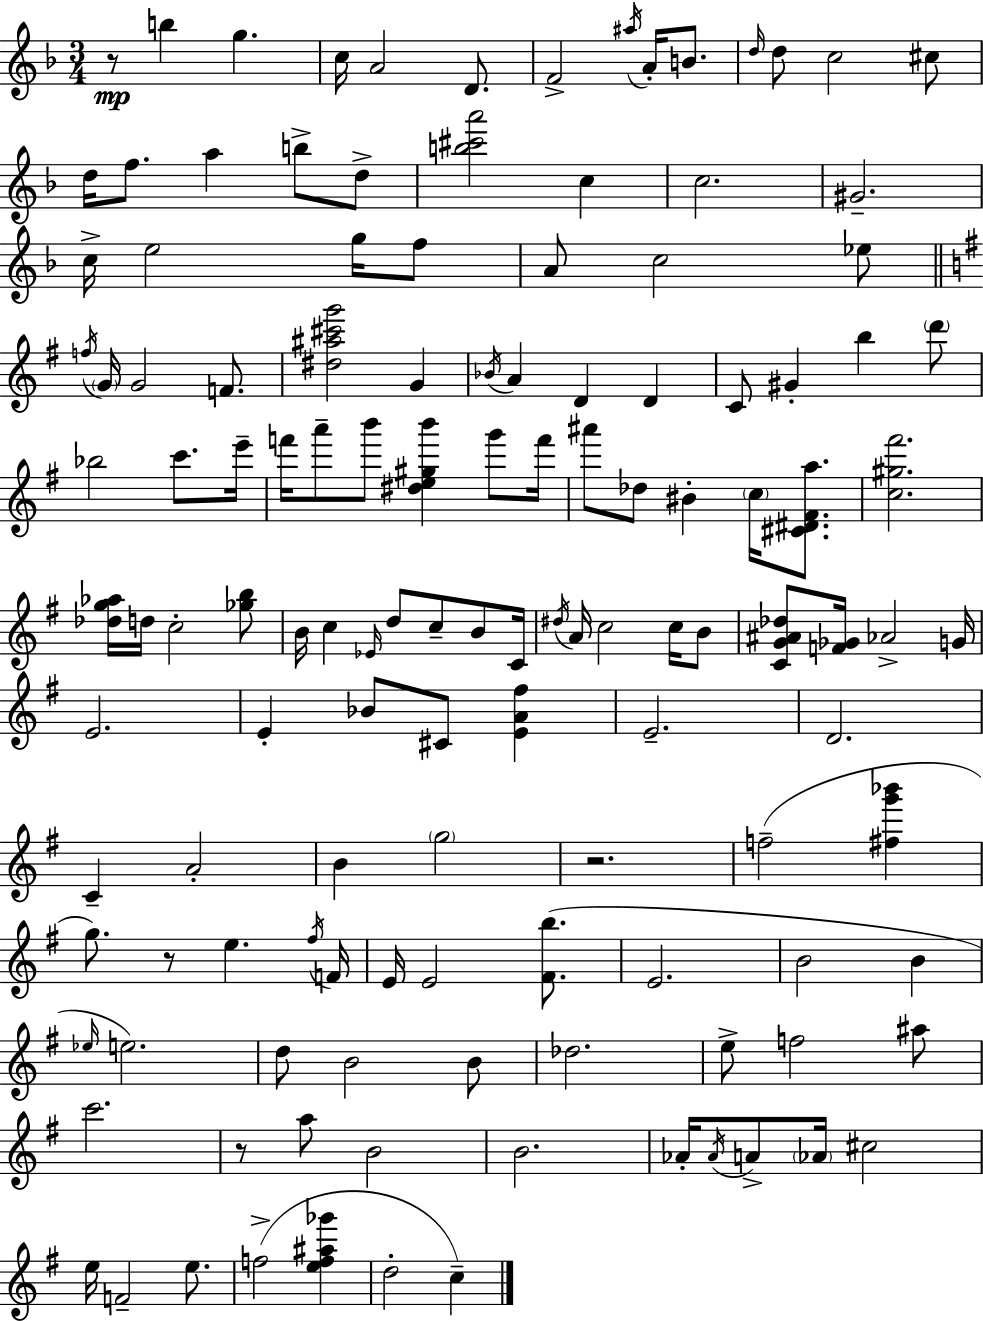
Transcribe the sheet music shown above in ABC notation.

X:1
T:
M:3/4
L:1/8
K:F
!mp!z =b2 g3 | c/2 A4 D3/2 | !accent!F4 {/^a/2} .=A/2 =B3/2 | {d/2} d c4 ^c |
d/2 f3/2 a2 !accent!=b !accent!d | [=b^c'a']4 =c2 | c6 | !tenuto!^G6 |
!accent!c/2 e4 g/2 f | A c4 _e ||
K:Em
{/=f/2} G/2 G4 =F3/2 | [^d^a^c'g']4 G2 | {/_B/2} A2 D2 D2 | C .^G2 b2 d' |
_b4 c'3/2 !tenuto!e'/2 | =f'/2 !tenuto!a' b' [^de^gb']2 =g' =f'/2 | ^a' _d .^B2 c/2 [^C^DF=a]3/2 | [c^gf']6 |
[_dg_a]/2 =d/2 .c4 [_gb] | B/2 c2 {_E/2} d !tenuto!c B C/2 | {/^d/2} A/2 c4 c/2 B | [CG^A_d] [=F_G]/2 !accent!_A4 =G/2 |
E6 | .E2 _B ^C [EAf]2 | !tenuto!E6 | D6 |
!tenuto!C2 .A4 | B2 g4 | z6 | (!tenuto!=f4 [^fg'_b']2 |
g3/2) z e3 {/f/2} =F/2 | E/2 E4 ([Fb]3/2 | E6 | B4 B2 |
{_e/2} =e6) | d B4 B | _d6 | !accent!e =f4 ^a |
c'6 | z a B4 | B6 | ._A/2 {/_A/2} !accent!=A _A/2 ^c4 |
e/2 !tenuto!=F4 e3/2 | (!accent!=f4 [e=f^a_g']2 | .d4 !tenuto!c2) |]